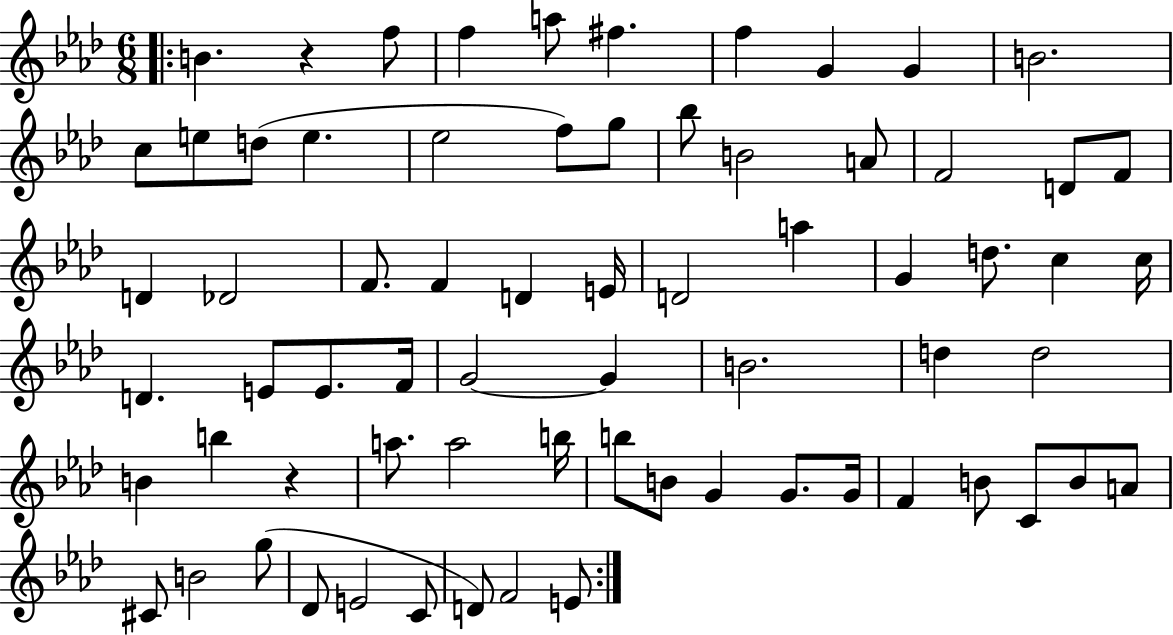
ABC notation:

X:1
T:
M:6/8
L:1/8
K:Ab
|: =B3 z2 f | f2 =a ^f3 | f2 G2 G2 | =B6 |
c =e (=d =e3 | e4 f) g | b =B4 =A | F4 =D F |
=D2 _D4 | F3/2 F2 =D2 =E/2 | =D4 =a2 | G2 =d3/2 c2 c/2 |
=D3 =E =E3/2 F/2 | G4- G2 | =B6 | =d2 =d4 |
=B2 =b2 z2 | =a3/2 =a4 =b/2 | =b =B G2 G3/2 G/2 | F2 =B C =B =A |
^C =B4 (g | D =E4 C | =D) F4 =E :|